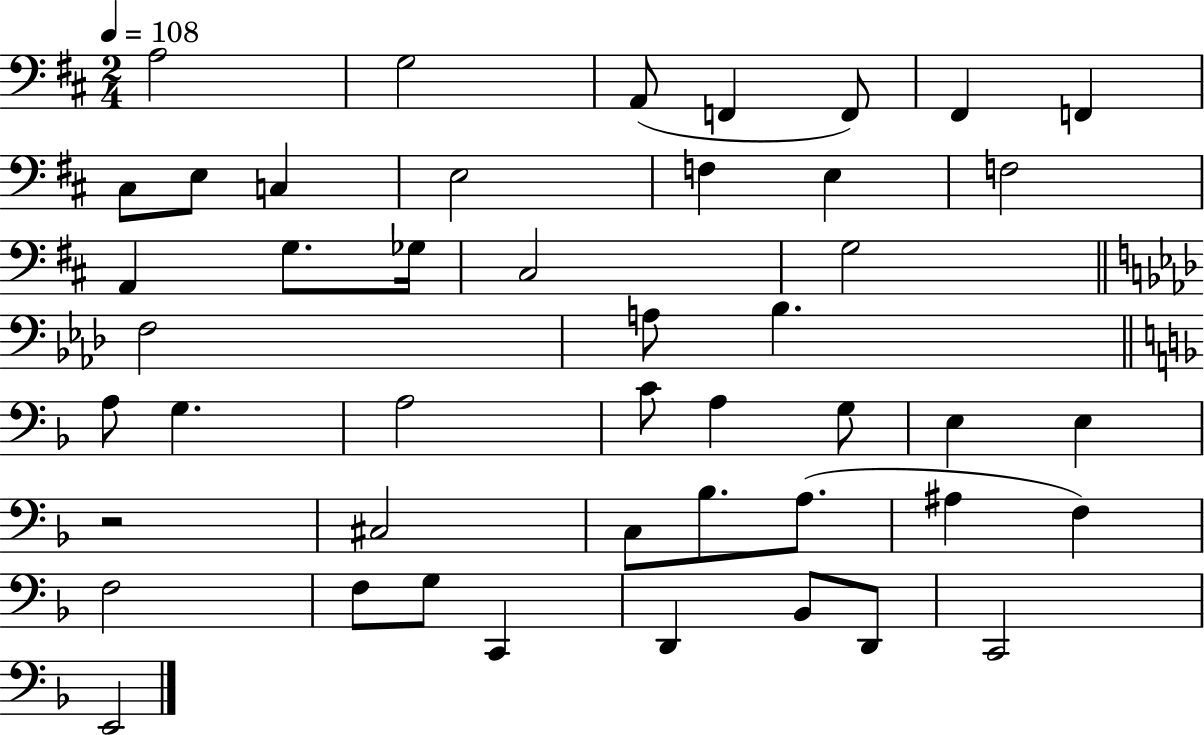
A3/h G3/h A2/e F2/q F2/e F#2/q F2/q C#3/e E3/e C3/q E3/h F3/q E3/q F3/h A2/q G3/e. Gb3/s C#3/h G3/h F3/h A3/e Bb3/q. A3/e G3/q. A3/h C4/e A3/q G3/e E3/q E3/q R/h C#3/h C3/e Bb3/e. A3/e. A#3/q F3/q F3/h F3/e G3/e C2/q D2/q Bb2/e D2/e C2/h E2/h